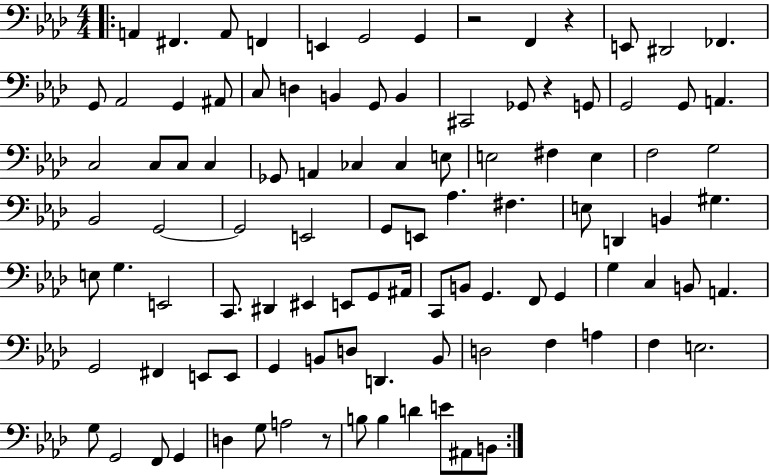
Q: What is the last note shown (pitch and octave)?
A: B2